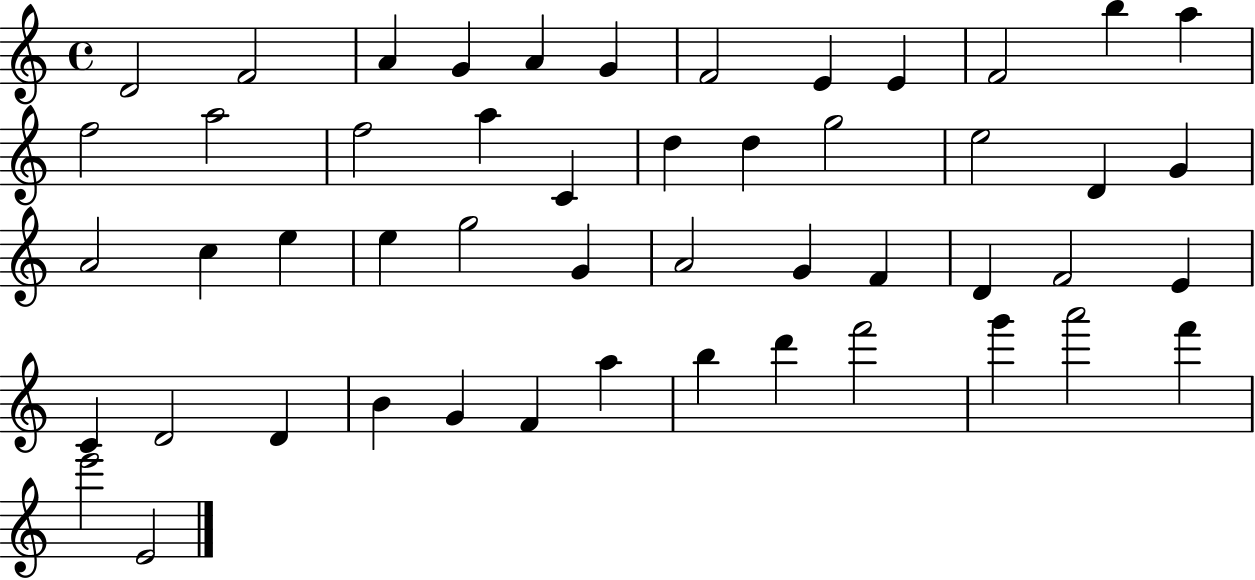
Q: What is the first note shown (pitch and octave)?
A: D4